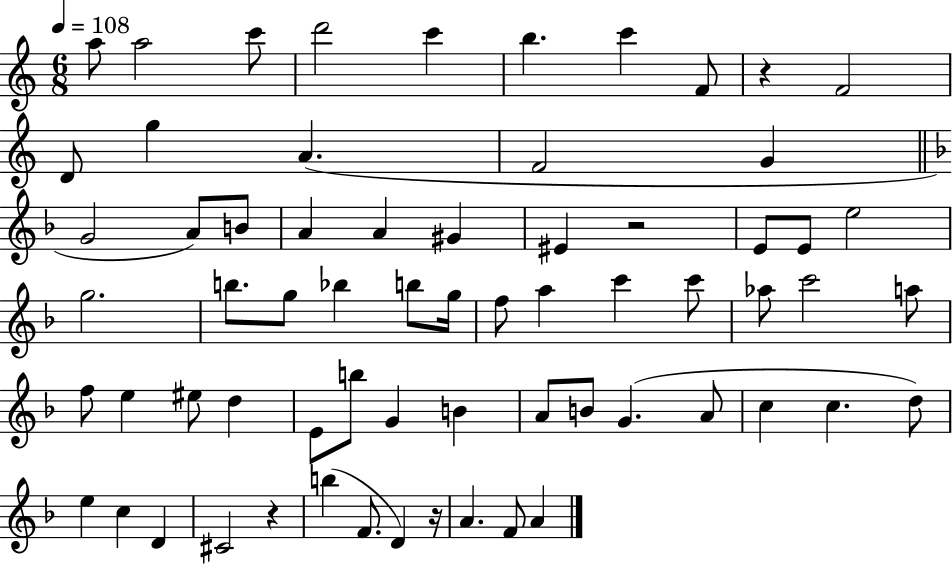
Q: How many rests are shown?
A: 4